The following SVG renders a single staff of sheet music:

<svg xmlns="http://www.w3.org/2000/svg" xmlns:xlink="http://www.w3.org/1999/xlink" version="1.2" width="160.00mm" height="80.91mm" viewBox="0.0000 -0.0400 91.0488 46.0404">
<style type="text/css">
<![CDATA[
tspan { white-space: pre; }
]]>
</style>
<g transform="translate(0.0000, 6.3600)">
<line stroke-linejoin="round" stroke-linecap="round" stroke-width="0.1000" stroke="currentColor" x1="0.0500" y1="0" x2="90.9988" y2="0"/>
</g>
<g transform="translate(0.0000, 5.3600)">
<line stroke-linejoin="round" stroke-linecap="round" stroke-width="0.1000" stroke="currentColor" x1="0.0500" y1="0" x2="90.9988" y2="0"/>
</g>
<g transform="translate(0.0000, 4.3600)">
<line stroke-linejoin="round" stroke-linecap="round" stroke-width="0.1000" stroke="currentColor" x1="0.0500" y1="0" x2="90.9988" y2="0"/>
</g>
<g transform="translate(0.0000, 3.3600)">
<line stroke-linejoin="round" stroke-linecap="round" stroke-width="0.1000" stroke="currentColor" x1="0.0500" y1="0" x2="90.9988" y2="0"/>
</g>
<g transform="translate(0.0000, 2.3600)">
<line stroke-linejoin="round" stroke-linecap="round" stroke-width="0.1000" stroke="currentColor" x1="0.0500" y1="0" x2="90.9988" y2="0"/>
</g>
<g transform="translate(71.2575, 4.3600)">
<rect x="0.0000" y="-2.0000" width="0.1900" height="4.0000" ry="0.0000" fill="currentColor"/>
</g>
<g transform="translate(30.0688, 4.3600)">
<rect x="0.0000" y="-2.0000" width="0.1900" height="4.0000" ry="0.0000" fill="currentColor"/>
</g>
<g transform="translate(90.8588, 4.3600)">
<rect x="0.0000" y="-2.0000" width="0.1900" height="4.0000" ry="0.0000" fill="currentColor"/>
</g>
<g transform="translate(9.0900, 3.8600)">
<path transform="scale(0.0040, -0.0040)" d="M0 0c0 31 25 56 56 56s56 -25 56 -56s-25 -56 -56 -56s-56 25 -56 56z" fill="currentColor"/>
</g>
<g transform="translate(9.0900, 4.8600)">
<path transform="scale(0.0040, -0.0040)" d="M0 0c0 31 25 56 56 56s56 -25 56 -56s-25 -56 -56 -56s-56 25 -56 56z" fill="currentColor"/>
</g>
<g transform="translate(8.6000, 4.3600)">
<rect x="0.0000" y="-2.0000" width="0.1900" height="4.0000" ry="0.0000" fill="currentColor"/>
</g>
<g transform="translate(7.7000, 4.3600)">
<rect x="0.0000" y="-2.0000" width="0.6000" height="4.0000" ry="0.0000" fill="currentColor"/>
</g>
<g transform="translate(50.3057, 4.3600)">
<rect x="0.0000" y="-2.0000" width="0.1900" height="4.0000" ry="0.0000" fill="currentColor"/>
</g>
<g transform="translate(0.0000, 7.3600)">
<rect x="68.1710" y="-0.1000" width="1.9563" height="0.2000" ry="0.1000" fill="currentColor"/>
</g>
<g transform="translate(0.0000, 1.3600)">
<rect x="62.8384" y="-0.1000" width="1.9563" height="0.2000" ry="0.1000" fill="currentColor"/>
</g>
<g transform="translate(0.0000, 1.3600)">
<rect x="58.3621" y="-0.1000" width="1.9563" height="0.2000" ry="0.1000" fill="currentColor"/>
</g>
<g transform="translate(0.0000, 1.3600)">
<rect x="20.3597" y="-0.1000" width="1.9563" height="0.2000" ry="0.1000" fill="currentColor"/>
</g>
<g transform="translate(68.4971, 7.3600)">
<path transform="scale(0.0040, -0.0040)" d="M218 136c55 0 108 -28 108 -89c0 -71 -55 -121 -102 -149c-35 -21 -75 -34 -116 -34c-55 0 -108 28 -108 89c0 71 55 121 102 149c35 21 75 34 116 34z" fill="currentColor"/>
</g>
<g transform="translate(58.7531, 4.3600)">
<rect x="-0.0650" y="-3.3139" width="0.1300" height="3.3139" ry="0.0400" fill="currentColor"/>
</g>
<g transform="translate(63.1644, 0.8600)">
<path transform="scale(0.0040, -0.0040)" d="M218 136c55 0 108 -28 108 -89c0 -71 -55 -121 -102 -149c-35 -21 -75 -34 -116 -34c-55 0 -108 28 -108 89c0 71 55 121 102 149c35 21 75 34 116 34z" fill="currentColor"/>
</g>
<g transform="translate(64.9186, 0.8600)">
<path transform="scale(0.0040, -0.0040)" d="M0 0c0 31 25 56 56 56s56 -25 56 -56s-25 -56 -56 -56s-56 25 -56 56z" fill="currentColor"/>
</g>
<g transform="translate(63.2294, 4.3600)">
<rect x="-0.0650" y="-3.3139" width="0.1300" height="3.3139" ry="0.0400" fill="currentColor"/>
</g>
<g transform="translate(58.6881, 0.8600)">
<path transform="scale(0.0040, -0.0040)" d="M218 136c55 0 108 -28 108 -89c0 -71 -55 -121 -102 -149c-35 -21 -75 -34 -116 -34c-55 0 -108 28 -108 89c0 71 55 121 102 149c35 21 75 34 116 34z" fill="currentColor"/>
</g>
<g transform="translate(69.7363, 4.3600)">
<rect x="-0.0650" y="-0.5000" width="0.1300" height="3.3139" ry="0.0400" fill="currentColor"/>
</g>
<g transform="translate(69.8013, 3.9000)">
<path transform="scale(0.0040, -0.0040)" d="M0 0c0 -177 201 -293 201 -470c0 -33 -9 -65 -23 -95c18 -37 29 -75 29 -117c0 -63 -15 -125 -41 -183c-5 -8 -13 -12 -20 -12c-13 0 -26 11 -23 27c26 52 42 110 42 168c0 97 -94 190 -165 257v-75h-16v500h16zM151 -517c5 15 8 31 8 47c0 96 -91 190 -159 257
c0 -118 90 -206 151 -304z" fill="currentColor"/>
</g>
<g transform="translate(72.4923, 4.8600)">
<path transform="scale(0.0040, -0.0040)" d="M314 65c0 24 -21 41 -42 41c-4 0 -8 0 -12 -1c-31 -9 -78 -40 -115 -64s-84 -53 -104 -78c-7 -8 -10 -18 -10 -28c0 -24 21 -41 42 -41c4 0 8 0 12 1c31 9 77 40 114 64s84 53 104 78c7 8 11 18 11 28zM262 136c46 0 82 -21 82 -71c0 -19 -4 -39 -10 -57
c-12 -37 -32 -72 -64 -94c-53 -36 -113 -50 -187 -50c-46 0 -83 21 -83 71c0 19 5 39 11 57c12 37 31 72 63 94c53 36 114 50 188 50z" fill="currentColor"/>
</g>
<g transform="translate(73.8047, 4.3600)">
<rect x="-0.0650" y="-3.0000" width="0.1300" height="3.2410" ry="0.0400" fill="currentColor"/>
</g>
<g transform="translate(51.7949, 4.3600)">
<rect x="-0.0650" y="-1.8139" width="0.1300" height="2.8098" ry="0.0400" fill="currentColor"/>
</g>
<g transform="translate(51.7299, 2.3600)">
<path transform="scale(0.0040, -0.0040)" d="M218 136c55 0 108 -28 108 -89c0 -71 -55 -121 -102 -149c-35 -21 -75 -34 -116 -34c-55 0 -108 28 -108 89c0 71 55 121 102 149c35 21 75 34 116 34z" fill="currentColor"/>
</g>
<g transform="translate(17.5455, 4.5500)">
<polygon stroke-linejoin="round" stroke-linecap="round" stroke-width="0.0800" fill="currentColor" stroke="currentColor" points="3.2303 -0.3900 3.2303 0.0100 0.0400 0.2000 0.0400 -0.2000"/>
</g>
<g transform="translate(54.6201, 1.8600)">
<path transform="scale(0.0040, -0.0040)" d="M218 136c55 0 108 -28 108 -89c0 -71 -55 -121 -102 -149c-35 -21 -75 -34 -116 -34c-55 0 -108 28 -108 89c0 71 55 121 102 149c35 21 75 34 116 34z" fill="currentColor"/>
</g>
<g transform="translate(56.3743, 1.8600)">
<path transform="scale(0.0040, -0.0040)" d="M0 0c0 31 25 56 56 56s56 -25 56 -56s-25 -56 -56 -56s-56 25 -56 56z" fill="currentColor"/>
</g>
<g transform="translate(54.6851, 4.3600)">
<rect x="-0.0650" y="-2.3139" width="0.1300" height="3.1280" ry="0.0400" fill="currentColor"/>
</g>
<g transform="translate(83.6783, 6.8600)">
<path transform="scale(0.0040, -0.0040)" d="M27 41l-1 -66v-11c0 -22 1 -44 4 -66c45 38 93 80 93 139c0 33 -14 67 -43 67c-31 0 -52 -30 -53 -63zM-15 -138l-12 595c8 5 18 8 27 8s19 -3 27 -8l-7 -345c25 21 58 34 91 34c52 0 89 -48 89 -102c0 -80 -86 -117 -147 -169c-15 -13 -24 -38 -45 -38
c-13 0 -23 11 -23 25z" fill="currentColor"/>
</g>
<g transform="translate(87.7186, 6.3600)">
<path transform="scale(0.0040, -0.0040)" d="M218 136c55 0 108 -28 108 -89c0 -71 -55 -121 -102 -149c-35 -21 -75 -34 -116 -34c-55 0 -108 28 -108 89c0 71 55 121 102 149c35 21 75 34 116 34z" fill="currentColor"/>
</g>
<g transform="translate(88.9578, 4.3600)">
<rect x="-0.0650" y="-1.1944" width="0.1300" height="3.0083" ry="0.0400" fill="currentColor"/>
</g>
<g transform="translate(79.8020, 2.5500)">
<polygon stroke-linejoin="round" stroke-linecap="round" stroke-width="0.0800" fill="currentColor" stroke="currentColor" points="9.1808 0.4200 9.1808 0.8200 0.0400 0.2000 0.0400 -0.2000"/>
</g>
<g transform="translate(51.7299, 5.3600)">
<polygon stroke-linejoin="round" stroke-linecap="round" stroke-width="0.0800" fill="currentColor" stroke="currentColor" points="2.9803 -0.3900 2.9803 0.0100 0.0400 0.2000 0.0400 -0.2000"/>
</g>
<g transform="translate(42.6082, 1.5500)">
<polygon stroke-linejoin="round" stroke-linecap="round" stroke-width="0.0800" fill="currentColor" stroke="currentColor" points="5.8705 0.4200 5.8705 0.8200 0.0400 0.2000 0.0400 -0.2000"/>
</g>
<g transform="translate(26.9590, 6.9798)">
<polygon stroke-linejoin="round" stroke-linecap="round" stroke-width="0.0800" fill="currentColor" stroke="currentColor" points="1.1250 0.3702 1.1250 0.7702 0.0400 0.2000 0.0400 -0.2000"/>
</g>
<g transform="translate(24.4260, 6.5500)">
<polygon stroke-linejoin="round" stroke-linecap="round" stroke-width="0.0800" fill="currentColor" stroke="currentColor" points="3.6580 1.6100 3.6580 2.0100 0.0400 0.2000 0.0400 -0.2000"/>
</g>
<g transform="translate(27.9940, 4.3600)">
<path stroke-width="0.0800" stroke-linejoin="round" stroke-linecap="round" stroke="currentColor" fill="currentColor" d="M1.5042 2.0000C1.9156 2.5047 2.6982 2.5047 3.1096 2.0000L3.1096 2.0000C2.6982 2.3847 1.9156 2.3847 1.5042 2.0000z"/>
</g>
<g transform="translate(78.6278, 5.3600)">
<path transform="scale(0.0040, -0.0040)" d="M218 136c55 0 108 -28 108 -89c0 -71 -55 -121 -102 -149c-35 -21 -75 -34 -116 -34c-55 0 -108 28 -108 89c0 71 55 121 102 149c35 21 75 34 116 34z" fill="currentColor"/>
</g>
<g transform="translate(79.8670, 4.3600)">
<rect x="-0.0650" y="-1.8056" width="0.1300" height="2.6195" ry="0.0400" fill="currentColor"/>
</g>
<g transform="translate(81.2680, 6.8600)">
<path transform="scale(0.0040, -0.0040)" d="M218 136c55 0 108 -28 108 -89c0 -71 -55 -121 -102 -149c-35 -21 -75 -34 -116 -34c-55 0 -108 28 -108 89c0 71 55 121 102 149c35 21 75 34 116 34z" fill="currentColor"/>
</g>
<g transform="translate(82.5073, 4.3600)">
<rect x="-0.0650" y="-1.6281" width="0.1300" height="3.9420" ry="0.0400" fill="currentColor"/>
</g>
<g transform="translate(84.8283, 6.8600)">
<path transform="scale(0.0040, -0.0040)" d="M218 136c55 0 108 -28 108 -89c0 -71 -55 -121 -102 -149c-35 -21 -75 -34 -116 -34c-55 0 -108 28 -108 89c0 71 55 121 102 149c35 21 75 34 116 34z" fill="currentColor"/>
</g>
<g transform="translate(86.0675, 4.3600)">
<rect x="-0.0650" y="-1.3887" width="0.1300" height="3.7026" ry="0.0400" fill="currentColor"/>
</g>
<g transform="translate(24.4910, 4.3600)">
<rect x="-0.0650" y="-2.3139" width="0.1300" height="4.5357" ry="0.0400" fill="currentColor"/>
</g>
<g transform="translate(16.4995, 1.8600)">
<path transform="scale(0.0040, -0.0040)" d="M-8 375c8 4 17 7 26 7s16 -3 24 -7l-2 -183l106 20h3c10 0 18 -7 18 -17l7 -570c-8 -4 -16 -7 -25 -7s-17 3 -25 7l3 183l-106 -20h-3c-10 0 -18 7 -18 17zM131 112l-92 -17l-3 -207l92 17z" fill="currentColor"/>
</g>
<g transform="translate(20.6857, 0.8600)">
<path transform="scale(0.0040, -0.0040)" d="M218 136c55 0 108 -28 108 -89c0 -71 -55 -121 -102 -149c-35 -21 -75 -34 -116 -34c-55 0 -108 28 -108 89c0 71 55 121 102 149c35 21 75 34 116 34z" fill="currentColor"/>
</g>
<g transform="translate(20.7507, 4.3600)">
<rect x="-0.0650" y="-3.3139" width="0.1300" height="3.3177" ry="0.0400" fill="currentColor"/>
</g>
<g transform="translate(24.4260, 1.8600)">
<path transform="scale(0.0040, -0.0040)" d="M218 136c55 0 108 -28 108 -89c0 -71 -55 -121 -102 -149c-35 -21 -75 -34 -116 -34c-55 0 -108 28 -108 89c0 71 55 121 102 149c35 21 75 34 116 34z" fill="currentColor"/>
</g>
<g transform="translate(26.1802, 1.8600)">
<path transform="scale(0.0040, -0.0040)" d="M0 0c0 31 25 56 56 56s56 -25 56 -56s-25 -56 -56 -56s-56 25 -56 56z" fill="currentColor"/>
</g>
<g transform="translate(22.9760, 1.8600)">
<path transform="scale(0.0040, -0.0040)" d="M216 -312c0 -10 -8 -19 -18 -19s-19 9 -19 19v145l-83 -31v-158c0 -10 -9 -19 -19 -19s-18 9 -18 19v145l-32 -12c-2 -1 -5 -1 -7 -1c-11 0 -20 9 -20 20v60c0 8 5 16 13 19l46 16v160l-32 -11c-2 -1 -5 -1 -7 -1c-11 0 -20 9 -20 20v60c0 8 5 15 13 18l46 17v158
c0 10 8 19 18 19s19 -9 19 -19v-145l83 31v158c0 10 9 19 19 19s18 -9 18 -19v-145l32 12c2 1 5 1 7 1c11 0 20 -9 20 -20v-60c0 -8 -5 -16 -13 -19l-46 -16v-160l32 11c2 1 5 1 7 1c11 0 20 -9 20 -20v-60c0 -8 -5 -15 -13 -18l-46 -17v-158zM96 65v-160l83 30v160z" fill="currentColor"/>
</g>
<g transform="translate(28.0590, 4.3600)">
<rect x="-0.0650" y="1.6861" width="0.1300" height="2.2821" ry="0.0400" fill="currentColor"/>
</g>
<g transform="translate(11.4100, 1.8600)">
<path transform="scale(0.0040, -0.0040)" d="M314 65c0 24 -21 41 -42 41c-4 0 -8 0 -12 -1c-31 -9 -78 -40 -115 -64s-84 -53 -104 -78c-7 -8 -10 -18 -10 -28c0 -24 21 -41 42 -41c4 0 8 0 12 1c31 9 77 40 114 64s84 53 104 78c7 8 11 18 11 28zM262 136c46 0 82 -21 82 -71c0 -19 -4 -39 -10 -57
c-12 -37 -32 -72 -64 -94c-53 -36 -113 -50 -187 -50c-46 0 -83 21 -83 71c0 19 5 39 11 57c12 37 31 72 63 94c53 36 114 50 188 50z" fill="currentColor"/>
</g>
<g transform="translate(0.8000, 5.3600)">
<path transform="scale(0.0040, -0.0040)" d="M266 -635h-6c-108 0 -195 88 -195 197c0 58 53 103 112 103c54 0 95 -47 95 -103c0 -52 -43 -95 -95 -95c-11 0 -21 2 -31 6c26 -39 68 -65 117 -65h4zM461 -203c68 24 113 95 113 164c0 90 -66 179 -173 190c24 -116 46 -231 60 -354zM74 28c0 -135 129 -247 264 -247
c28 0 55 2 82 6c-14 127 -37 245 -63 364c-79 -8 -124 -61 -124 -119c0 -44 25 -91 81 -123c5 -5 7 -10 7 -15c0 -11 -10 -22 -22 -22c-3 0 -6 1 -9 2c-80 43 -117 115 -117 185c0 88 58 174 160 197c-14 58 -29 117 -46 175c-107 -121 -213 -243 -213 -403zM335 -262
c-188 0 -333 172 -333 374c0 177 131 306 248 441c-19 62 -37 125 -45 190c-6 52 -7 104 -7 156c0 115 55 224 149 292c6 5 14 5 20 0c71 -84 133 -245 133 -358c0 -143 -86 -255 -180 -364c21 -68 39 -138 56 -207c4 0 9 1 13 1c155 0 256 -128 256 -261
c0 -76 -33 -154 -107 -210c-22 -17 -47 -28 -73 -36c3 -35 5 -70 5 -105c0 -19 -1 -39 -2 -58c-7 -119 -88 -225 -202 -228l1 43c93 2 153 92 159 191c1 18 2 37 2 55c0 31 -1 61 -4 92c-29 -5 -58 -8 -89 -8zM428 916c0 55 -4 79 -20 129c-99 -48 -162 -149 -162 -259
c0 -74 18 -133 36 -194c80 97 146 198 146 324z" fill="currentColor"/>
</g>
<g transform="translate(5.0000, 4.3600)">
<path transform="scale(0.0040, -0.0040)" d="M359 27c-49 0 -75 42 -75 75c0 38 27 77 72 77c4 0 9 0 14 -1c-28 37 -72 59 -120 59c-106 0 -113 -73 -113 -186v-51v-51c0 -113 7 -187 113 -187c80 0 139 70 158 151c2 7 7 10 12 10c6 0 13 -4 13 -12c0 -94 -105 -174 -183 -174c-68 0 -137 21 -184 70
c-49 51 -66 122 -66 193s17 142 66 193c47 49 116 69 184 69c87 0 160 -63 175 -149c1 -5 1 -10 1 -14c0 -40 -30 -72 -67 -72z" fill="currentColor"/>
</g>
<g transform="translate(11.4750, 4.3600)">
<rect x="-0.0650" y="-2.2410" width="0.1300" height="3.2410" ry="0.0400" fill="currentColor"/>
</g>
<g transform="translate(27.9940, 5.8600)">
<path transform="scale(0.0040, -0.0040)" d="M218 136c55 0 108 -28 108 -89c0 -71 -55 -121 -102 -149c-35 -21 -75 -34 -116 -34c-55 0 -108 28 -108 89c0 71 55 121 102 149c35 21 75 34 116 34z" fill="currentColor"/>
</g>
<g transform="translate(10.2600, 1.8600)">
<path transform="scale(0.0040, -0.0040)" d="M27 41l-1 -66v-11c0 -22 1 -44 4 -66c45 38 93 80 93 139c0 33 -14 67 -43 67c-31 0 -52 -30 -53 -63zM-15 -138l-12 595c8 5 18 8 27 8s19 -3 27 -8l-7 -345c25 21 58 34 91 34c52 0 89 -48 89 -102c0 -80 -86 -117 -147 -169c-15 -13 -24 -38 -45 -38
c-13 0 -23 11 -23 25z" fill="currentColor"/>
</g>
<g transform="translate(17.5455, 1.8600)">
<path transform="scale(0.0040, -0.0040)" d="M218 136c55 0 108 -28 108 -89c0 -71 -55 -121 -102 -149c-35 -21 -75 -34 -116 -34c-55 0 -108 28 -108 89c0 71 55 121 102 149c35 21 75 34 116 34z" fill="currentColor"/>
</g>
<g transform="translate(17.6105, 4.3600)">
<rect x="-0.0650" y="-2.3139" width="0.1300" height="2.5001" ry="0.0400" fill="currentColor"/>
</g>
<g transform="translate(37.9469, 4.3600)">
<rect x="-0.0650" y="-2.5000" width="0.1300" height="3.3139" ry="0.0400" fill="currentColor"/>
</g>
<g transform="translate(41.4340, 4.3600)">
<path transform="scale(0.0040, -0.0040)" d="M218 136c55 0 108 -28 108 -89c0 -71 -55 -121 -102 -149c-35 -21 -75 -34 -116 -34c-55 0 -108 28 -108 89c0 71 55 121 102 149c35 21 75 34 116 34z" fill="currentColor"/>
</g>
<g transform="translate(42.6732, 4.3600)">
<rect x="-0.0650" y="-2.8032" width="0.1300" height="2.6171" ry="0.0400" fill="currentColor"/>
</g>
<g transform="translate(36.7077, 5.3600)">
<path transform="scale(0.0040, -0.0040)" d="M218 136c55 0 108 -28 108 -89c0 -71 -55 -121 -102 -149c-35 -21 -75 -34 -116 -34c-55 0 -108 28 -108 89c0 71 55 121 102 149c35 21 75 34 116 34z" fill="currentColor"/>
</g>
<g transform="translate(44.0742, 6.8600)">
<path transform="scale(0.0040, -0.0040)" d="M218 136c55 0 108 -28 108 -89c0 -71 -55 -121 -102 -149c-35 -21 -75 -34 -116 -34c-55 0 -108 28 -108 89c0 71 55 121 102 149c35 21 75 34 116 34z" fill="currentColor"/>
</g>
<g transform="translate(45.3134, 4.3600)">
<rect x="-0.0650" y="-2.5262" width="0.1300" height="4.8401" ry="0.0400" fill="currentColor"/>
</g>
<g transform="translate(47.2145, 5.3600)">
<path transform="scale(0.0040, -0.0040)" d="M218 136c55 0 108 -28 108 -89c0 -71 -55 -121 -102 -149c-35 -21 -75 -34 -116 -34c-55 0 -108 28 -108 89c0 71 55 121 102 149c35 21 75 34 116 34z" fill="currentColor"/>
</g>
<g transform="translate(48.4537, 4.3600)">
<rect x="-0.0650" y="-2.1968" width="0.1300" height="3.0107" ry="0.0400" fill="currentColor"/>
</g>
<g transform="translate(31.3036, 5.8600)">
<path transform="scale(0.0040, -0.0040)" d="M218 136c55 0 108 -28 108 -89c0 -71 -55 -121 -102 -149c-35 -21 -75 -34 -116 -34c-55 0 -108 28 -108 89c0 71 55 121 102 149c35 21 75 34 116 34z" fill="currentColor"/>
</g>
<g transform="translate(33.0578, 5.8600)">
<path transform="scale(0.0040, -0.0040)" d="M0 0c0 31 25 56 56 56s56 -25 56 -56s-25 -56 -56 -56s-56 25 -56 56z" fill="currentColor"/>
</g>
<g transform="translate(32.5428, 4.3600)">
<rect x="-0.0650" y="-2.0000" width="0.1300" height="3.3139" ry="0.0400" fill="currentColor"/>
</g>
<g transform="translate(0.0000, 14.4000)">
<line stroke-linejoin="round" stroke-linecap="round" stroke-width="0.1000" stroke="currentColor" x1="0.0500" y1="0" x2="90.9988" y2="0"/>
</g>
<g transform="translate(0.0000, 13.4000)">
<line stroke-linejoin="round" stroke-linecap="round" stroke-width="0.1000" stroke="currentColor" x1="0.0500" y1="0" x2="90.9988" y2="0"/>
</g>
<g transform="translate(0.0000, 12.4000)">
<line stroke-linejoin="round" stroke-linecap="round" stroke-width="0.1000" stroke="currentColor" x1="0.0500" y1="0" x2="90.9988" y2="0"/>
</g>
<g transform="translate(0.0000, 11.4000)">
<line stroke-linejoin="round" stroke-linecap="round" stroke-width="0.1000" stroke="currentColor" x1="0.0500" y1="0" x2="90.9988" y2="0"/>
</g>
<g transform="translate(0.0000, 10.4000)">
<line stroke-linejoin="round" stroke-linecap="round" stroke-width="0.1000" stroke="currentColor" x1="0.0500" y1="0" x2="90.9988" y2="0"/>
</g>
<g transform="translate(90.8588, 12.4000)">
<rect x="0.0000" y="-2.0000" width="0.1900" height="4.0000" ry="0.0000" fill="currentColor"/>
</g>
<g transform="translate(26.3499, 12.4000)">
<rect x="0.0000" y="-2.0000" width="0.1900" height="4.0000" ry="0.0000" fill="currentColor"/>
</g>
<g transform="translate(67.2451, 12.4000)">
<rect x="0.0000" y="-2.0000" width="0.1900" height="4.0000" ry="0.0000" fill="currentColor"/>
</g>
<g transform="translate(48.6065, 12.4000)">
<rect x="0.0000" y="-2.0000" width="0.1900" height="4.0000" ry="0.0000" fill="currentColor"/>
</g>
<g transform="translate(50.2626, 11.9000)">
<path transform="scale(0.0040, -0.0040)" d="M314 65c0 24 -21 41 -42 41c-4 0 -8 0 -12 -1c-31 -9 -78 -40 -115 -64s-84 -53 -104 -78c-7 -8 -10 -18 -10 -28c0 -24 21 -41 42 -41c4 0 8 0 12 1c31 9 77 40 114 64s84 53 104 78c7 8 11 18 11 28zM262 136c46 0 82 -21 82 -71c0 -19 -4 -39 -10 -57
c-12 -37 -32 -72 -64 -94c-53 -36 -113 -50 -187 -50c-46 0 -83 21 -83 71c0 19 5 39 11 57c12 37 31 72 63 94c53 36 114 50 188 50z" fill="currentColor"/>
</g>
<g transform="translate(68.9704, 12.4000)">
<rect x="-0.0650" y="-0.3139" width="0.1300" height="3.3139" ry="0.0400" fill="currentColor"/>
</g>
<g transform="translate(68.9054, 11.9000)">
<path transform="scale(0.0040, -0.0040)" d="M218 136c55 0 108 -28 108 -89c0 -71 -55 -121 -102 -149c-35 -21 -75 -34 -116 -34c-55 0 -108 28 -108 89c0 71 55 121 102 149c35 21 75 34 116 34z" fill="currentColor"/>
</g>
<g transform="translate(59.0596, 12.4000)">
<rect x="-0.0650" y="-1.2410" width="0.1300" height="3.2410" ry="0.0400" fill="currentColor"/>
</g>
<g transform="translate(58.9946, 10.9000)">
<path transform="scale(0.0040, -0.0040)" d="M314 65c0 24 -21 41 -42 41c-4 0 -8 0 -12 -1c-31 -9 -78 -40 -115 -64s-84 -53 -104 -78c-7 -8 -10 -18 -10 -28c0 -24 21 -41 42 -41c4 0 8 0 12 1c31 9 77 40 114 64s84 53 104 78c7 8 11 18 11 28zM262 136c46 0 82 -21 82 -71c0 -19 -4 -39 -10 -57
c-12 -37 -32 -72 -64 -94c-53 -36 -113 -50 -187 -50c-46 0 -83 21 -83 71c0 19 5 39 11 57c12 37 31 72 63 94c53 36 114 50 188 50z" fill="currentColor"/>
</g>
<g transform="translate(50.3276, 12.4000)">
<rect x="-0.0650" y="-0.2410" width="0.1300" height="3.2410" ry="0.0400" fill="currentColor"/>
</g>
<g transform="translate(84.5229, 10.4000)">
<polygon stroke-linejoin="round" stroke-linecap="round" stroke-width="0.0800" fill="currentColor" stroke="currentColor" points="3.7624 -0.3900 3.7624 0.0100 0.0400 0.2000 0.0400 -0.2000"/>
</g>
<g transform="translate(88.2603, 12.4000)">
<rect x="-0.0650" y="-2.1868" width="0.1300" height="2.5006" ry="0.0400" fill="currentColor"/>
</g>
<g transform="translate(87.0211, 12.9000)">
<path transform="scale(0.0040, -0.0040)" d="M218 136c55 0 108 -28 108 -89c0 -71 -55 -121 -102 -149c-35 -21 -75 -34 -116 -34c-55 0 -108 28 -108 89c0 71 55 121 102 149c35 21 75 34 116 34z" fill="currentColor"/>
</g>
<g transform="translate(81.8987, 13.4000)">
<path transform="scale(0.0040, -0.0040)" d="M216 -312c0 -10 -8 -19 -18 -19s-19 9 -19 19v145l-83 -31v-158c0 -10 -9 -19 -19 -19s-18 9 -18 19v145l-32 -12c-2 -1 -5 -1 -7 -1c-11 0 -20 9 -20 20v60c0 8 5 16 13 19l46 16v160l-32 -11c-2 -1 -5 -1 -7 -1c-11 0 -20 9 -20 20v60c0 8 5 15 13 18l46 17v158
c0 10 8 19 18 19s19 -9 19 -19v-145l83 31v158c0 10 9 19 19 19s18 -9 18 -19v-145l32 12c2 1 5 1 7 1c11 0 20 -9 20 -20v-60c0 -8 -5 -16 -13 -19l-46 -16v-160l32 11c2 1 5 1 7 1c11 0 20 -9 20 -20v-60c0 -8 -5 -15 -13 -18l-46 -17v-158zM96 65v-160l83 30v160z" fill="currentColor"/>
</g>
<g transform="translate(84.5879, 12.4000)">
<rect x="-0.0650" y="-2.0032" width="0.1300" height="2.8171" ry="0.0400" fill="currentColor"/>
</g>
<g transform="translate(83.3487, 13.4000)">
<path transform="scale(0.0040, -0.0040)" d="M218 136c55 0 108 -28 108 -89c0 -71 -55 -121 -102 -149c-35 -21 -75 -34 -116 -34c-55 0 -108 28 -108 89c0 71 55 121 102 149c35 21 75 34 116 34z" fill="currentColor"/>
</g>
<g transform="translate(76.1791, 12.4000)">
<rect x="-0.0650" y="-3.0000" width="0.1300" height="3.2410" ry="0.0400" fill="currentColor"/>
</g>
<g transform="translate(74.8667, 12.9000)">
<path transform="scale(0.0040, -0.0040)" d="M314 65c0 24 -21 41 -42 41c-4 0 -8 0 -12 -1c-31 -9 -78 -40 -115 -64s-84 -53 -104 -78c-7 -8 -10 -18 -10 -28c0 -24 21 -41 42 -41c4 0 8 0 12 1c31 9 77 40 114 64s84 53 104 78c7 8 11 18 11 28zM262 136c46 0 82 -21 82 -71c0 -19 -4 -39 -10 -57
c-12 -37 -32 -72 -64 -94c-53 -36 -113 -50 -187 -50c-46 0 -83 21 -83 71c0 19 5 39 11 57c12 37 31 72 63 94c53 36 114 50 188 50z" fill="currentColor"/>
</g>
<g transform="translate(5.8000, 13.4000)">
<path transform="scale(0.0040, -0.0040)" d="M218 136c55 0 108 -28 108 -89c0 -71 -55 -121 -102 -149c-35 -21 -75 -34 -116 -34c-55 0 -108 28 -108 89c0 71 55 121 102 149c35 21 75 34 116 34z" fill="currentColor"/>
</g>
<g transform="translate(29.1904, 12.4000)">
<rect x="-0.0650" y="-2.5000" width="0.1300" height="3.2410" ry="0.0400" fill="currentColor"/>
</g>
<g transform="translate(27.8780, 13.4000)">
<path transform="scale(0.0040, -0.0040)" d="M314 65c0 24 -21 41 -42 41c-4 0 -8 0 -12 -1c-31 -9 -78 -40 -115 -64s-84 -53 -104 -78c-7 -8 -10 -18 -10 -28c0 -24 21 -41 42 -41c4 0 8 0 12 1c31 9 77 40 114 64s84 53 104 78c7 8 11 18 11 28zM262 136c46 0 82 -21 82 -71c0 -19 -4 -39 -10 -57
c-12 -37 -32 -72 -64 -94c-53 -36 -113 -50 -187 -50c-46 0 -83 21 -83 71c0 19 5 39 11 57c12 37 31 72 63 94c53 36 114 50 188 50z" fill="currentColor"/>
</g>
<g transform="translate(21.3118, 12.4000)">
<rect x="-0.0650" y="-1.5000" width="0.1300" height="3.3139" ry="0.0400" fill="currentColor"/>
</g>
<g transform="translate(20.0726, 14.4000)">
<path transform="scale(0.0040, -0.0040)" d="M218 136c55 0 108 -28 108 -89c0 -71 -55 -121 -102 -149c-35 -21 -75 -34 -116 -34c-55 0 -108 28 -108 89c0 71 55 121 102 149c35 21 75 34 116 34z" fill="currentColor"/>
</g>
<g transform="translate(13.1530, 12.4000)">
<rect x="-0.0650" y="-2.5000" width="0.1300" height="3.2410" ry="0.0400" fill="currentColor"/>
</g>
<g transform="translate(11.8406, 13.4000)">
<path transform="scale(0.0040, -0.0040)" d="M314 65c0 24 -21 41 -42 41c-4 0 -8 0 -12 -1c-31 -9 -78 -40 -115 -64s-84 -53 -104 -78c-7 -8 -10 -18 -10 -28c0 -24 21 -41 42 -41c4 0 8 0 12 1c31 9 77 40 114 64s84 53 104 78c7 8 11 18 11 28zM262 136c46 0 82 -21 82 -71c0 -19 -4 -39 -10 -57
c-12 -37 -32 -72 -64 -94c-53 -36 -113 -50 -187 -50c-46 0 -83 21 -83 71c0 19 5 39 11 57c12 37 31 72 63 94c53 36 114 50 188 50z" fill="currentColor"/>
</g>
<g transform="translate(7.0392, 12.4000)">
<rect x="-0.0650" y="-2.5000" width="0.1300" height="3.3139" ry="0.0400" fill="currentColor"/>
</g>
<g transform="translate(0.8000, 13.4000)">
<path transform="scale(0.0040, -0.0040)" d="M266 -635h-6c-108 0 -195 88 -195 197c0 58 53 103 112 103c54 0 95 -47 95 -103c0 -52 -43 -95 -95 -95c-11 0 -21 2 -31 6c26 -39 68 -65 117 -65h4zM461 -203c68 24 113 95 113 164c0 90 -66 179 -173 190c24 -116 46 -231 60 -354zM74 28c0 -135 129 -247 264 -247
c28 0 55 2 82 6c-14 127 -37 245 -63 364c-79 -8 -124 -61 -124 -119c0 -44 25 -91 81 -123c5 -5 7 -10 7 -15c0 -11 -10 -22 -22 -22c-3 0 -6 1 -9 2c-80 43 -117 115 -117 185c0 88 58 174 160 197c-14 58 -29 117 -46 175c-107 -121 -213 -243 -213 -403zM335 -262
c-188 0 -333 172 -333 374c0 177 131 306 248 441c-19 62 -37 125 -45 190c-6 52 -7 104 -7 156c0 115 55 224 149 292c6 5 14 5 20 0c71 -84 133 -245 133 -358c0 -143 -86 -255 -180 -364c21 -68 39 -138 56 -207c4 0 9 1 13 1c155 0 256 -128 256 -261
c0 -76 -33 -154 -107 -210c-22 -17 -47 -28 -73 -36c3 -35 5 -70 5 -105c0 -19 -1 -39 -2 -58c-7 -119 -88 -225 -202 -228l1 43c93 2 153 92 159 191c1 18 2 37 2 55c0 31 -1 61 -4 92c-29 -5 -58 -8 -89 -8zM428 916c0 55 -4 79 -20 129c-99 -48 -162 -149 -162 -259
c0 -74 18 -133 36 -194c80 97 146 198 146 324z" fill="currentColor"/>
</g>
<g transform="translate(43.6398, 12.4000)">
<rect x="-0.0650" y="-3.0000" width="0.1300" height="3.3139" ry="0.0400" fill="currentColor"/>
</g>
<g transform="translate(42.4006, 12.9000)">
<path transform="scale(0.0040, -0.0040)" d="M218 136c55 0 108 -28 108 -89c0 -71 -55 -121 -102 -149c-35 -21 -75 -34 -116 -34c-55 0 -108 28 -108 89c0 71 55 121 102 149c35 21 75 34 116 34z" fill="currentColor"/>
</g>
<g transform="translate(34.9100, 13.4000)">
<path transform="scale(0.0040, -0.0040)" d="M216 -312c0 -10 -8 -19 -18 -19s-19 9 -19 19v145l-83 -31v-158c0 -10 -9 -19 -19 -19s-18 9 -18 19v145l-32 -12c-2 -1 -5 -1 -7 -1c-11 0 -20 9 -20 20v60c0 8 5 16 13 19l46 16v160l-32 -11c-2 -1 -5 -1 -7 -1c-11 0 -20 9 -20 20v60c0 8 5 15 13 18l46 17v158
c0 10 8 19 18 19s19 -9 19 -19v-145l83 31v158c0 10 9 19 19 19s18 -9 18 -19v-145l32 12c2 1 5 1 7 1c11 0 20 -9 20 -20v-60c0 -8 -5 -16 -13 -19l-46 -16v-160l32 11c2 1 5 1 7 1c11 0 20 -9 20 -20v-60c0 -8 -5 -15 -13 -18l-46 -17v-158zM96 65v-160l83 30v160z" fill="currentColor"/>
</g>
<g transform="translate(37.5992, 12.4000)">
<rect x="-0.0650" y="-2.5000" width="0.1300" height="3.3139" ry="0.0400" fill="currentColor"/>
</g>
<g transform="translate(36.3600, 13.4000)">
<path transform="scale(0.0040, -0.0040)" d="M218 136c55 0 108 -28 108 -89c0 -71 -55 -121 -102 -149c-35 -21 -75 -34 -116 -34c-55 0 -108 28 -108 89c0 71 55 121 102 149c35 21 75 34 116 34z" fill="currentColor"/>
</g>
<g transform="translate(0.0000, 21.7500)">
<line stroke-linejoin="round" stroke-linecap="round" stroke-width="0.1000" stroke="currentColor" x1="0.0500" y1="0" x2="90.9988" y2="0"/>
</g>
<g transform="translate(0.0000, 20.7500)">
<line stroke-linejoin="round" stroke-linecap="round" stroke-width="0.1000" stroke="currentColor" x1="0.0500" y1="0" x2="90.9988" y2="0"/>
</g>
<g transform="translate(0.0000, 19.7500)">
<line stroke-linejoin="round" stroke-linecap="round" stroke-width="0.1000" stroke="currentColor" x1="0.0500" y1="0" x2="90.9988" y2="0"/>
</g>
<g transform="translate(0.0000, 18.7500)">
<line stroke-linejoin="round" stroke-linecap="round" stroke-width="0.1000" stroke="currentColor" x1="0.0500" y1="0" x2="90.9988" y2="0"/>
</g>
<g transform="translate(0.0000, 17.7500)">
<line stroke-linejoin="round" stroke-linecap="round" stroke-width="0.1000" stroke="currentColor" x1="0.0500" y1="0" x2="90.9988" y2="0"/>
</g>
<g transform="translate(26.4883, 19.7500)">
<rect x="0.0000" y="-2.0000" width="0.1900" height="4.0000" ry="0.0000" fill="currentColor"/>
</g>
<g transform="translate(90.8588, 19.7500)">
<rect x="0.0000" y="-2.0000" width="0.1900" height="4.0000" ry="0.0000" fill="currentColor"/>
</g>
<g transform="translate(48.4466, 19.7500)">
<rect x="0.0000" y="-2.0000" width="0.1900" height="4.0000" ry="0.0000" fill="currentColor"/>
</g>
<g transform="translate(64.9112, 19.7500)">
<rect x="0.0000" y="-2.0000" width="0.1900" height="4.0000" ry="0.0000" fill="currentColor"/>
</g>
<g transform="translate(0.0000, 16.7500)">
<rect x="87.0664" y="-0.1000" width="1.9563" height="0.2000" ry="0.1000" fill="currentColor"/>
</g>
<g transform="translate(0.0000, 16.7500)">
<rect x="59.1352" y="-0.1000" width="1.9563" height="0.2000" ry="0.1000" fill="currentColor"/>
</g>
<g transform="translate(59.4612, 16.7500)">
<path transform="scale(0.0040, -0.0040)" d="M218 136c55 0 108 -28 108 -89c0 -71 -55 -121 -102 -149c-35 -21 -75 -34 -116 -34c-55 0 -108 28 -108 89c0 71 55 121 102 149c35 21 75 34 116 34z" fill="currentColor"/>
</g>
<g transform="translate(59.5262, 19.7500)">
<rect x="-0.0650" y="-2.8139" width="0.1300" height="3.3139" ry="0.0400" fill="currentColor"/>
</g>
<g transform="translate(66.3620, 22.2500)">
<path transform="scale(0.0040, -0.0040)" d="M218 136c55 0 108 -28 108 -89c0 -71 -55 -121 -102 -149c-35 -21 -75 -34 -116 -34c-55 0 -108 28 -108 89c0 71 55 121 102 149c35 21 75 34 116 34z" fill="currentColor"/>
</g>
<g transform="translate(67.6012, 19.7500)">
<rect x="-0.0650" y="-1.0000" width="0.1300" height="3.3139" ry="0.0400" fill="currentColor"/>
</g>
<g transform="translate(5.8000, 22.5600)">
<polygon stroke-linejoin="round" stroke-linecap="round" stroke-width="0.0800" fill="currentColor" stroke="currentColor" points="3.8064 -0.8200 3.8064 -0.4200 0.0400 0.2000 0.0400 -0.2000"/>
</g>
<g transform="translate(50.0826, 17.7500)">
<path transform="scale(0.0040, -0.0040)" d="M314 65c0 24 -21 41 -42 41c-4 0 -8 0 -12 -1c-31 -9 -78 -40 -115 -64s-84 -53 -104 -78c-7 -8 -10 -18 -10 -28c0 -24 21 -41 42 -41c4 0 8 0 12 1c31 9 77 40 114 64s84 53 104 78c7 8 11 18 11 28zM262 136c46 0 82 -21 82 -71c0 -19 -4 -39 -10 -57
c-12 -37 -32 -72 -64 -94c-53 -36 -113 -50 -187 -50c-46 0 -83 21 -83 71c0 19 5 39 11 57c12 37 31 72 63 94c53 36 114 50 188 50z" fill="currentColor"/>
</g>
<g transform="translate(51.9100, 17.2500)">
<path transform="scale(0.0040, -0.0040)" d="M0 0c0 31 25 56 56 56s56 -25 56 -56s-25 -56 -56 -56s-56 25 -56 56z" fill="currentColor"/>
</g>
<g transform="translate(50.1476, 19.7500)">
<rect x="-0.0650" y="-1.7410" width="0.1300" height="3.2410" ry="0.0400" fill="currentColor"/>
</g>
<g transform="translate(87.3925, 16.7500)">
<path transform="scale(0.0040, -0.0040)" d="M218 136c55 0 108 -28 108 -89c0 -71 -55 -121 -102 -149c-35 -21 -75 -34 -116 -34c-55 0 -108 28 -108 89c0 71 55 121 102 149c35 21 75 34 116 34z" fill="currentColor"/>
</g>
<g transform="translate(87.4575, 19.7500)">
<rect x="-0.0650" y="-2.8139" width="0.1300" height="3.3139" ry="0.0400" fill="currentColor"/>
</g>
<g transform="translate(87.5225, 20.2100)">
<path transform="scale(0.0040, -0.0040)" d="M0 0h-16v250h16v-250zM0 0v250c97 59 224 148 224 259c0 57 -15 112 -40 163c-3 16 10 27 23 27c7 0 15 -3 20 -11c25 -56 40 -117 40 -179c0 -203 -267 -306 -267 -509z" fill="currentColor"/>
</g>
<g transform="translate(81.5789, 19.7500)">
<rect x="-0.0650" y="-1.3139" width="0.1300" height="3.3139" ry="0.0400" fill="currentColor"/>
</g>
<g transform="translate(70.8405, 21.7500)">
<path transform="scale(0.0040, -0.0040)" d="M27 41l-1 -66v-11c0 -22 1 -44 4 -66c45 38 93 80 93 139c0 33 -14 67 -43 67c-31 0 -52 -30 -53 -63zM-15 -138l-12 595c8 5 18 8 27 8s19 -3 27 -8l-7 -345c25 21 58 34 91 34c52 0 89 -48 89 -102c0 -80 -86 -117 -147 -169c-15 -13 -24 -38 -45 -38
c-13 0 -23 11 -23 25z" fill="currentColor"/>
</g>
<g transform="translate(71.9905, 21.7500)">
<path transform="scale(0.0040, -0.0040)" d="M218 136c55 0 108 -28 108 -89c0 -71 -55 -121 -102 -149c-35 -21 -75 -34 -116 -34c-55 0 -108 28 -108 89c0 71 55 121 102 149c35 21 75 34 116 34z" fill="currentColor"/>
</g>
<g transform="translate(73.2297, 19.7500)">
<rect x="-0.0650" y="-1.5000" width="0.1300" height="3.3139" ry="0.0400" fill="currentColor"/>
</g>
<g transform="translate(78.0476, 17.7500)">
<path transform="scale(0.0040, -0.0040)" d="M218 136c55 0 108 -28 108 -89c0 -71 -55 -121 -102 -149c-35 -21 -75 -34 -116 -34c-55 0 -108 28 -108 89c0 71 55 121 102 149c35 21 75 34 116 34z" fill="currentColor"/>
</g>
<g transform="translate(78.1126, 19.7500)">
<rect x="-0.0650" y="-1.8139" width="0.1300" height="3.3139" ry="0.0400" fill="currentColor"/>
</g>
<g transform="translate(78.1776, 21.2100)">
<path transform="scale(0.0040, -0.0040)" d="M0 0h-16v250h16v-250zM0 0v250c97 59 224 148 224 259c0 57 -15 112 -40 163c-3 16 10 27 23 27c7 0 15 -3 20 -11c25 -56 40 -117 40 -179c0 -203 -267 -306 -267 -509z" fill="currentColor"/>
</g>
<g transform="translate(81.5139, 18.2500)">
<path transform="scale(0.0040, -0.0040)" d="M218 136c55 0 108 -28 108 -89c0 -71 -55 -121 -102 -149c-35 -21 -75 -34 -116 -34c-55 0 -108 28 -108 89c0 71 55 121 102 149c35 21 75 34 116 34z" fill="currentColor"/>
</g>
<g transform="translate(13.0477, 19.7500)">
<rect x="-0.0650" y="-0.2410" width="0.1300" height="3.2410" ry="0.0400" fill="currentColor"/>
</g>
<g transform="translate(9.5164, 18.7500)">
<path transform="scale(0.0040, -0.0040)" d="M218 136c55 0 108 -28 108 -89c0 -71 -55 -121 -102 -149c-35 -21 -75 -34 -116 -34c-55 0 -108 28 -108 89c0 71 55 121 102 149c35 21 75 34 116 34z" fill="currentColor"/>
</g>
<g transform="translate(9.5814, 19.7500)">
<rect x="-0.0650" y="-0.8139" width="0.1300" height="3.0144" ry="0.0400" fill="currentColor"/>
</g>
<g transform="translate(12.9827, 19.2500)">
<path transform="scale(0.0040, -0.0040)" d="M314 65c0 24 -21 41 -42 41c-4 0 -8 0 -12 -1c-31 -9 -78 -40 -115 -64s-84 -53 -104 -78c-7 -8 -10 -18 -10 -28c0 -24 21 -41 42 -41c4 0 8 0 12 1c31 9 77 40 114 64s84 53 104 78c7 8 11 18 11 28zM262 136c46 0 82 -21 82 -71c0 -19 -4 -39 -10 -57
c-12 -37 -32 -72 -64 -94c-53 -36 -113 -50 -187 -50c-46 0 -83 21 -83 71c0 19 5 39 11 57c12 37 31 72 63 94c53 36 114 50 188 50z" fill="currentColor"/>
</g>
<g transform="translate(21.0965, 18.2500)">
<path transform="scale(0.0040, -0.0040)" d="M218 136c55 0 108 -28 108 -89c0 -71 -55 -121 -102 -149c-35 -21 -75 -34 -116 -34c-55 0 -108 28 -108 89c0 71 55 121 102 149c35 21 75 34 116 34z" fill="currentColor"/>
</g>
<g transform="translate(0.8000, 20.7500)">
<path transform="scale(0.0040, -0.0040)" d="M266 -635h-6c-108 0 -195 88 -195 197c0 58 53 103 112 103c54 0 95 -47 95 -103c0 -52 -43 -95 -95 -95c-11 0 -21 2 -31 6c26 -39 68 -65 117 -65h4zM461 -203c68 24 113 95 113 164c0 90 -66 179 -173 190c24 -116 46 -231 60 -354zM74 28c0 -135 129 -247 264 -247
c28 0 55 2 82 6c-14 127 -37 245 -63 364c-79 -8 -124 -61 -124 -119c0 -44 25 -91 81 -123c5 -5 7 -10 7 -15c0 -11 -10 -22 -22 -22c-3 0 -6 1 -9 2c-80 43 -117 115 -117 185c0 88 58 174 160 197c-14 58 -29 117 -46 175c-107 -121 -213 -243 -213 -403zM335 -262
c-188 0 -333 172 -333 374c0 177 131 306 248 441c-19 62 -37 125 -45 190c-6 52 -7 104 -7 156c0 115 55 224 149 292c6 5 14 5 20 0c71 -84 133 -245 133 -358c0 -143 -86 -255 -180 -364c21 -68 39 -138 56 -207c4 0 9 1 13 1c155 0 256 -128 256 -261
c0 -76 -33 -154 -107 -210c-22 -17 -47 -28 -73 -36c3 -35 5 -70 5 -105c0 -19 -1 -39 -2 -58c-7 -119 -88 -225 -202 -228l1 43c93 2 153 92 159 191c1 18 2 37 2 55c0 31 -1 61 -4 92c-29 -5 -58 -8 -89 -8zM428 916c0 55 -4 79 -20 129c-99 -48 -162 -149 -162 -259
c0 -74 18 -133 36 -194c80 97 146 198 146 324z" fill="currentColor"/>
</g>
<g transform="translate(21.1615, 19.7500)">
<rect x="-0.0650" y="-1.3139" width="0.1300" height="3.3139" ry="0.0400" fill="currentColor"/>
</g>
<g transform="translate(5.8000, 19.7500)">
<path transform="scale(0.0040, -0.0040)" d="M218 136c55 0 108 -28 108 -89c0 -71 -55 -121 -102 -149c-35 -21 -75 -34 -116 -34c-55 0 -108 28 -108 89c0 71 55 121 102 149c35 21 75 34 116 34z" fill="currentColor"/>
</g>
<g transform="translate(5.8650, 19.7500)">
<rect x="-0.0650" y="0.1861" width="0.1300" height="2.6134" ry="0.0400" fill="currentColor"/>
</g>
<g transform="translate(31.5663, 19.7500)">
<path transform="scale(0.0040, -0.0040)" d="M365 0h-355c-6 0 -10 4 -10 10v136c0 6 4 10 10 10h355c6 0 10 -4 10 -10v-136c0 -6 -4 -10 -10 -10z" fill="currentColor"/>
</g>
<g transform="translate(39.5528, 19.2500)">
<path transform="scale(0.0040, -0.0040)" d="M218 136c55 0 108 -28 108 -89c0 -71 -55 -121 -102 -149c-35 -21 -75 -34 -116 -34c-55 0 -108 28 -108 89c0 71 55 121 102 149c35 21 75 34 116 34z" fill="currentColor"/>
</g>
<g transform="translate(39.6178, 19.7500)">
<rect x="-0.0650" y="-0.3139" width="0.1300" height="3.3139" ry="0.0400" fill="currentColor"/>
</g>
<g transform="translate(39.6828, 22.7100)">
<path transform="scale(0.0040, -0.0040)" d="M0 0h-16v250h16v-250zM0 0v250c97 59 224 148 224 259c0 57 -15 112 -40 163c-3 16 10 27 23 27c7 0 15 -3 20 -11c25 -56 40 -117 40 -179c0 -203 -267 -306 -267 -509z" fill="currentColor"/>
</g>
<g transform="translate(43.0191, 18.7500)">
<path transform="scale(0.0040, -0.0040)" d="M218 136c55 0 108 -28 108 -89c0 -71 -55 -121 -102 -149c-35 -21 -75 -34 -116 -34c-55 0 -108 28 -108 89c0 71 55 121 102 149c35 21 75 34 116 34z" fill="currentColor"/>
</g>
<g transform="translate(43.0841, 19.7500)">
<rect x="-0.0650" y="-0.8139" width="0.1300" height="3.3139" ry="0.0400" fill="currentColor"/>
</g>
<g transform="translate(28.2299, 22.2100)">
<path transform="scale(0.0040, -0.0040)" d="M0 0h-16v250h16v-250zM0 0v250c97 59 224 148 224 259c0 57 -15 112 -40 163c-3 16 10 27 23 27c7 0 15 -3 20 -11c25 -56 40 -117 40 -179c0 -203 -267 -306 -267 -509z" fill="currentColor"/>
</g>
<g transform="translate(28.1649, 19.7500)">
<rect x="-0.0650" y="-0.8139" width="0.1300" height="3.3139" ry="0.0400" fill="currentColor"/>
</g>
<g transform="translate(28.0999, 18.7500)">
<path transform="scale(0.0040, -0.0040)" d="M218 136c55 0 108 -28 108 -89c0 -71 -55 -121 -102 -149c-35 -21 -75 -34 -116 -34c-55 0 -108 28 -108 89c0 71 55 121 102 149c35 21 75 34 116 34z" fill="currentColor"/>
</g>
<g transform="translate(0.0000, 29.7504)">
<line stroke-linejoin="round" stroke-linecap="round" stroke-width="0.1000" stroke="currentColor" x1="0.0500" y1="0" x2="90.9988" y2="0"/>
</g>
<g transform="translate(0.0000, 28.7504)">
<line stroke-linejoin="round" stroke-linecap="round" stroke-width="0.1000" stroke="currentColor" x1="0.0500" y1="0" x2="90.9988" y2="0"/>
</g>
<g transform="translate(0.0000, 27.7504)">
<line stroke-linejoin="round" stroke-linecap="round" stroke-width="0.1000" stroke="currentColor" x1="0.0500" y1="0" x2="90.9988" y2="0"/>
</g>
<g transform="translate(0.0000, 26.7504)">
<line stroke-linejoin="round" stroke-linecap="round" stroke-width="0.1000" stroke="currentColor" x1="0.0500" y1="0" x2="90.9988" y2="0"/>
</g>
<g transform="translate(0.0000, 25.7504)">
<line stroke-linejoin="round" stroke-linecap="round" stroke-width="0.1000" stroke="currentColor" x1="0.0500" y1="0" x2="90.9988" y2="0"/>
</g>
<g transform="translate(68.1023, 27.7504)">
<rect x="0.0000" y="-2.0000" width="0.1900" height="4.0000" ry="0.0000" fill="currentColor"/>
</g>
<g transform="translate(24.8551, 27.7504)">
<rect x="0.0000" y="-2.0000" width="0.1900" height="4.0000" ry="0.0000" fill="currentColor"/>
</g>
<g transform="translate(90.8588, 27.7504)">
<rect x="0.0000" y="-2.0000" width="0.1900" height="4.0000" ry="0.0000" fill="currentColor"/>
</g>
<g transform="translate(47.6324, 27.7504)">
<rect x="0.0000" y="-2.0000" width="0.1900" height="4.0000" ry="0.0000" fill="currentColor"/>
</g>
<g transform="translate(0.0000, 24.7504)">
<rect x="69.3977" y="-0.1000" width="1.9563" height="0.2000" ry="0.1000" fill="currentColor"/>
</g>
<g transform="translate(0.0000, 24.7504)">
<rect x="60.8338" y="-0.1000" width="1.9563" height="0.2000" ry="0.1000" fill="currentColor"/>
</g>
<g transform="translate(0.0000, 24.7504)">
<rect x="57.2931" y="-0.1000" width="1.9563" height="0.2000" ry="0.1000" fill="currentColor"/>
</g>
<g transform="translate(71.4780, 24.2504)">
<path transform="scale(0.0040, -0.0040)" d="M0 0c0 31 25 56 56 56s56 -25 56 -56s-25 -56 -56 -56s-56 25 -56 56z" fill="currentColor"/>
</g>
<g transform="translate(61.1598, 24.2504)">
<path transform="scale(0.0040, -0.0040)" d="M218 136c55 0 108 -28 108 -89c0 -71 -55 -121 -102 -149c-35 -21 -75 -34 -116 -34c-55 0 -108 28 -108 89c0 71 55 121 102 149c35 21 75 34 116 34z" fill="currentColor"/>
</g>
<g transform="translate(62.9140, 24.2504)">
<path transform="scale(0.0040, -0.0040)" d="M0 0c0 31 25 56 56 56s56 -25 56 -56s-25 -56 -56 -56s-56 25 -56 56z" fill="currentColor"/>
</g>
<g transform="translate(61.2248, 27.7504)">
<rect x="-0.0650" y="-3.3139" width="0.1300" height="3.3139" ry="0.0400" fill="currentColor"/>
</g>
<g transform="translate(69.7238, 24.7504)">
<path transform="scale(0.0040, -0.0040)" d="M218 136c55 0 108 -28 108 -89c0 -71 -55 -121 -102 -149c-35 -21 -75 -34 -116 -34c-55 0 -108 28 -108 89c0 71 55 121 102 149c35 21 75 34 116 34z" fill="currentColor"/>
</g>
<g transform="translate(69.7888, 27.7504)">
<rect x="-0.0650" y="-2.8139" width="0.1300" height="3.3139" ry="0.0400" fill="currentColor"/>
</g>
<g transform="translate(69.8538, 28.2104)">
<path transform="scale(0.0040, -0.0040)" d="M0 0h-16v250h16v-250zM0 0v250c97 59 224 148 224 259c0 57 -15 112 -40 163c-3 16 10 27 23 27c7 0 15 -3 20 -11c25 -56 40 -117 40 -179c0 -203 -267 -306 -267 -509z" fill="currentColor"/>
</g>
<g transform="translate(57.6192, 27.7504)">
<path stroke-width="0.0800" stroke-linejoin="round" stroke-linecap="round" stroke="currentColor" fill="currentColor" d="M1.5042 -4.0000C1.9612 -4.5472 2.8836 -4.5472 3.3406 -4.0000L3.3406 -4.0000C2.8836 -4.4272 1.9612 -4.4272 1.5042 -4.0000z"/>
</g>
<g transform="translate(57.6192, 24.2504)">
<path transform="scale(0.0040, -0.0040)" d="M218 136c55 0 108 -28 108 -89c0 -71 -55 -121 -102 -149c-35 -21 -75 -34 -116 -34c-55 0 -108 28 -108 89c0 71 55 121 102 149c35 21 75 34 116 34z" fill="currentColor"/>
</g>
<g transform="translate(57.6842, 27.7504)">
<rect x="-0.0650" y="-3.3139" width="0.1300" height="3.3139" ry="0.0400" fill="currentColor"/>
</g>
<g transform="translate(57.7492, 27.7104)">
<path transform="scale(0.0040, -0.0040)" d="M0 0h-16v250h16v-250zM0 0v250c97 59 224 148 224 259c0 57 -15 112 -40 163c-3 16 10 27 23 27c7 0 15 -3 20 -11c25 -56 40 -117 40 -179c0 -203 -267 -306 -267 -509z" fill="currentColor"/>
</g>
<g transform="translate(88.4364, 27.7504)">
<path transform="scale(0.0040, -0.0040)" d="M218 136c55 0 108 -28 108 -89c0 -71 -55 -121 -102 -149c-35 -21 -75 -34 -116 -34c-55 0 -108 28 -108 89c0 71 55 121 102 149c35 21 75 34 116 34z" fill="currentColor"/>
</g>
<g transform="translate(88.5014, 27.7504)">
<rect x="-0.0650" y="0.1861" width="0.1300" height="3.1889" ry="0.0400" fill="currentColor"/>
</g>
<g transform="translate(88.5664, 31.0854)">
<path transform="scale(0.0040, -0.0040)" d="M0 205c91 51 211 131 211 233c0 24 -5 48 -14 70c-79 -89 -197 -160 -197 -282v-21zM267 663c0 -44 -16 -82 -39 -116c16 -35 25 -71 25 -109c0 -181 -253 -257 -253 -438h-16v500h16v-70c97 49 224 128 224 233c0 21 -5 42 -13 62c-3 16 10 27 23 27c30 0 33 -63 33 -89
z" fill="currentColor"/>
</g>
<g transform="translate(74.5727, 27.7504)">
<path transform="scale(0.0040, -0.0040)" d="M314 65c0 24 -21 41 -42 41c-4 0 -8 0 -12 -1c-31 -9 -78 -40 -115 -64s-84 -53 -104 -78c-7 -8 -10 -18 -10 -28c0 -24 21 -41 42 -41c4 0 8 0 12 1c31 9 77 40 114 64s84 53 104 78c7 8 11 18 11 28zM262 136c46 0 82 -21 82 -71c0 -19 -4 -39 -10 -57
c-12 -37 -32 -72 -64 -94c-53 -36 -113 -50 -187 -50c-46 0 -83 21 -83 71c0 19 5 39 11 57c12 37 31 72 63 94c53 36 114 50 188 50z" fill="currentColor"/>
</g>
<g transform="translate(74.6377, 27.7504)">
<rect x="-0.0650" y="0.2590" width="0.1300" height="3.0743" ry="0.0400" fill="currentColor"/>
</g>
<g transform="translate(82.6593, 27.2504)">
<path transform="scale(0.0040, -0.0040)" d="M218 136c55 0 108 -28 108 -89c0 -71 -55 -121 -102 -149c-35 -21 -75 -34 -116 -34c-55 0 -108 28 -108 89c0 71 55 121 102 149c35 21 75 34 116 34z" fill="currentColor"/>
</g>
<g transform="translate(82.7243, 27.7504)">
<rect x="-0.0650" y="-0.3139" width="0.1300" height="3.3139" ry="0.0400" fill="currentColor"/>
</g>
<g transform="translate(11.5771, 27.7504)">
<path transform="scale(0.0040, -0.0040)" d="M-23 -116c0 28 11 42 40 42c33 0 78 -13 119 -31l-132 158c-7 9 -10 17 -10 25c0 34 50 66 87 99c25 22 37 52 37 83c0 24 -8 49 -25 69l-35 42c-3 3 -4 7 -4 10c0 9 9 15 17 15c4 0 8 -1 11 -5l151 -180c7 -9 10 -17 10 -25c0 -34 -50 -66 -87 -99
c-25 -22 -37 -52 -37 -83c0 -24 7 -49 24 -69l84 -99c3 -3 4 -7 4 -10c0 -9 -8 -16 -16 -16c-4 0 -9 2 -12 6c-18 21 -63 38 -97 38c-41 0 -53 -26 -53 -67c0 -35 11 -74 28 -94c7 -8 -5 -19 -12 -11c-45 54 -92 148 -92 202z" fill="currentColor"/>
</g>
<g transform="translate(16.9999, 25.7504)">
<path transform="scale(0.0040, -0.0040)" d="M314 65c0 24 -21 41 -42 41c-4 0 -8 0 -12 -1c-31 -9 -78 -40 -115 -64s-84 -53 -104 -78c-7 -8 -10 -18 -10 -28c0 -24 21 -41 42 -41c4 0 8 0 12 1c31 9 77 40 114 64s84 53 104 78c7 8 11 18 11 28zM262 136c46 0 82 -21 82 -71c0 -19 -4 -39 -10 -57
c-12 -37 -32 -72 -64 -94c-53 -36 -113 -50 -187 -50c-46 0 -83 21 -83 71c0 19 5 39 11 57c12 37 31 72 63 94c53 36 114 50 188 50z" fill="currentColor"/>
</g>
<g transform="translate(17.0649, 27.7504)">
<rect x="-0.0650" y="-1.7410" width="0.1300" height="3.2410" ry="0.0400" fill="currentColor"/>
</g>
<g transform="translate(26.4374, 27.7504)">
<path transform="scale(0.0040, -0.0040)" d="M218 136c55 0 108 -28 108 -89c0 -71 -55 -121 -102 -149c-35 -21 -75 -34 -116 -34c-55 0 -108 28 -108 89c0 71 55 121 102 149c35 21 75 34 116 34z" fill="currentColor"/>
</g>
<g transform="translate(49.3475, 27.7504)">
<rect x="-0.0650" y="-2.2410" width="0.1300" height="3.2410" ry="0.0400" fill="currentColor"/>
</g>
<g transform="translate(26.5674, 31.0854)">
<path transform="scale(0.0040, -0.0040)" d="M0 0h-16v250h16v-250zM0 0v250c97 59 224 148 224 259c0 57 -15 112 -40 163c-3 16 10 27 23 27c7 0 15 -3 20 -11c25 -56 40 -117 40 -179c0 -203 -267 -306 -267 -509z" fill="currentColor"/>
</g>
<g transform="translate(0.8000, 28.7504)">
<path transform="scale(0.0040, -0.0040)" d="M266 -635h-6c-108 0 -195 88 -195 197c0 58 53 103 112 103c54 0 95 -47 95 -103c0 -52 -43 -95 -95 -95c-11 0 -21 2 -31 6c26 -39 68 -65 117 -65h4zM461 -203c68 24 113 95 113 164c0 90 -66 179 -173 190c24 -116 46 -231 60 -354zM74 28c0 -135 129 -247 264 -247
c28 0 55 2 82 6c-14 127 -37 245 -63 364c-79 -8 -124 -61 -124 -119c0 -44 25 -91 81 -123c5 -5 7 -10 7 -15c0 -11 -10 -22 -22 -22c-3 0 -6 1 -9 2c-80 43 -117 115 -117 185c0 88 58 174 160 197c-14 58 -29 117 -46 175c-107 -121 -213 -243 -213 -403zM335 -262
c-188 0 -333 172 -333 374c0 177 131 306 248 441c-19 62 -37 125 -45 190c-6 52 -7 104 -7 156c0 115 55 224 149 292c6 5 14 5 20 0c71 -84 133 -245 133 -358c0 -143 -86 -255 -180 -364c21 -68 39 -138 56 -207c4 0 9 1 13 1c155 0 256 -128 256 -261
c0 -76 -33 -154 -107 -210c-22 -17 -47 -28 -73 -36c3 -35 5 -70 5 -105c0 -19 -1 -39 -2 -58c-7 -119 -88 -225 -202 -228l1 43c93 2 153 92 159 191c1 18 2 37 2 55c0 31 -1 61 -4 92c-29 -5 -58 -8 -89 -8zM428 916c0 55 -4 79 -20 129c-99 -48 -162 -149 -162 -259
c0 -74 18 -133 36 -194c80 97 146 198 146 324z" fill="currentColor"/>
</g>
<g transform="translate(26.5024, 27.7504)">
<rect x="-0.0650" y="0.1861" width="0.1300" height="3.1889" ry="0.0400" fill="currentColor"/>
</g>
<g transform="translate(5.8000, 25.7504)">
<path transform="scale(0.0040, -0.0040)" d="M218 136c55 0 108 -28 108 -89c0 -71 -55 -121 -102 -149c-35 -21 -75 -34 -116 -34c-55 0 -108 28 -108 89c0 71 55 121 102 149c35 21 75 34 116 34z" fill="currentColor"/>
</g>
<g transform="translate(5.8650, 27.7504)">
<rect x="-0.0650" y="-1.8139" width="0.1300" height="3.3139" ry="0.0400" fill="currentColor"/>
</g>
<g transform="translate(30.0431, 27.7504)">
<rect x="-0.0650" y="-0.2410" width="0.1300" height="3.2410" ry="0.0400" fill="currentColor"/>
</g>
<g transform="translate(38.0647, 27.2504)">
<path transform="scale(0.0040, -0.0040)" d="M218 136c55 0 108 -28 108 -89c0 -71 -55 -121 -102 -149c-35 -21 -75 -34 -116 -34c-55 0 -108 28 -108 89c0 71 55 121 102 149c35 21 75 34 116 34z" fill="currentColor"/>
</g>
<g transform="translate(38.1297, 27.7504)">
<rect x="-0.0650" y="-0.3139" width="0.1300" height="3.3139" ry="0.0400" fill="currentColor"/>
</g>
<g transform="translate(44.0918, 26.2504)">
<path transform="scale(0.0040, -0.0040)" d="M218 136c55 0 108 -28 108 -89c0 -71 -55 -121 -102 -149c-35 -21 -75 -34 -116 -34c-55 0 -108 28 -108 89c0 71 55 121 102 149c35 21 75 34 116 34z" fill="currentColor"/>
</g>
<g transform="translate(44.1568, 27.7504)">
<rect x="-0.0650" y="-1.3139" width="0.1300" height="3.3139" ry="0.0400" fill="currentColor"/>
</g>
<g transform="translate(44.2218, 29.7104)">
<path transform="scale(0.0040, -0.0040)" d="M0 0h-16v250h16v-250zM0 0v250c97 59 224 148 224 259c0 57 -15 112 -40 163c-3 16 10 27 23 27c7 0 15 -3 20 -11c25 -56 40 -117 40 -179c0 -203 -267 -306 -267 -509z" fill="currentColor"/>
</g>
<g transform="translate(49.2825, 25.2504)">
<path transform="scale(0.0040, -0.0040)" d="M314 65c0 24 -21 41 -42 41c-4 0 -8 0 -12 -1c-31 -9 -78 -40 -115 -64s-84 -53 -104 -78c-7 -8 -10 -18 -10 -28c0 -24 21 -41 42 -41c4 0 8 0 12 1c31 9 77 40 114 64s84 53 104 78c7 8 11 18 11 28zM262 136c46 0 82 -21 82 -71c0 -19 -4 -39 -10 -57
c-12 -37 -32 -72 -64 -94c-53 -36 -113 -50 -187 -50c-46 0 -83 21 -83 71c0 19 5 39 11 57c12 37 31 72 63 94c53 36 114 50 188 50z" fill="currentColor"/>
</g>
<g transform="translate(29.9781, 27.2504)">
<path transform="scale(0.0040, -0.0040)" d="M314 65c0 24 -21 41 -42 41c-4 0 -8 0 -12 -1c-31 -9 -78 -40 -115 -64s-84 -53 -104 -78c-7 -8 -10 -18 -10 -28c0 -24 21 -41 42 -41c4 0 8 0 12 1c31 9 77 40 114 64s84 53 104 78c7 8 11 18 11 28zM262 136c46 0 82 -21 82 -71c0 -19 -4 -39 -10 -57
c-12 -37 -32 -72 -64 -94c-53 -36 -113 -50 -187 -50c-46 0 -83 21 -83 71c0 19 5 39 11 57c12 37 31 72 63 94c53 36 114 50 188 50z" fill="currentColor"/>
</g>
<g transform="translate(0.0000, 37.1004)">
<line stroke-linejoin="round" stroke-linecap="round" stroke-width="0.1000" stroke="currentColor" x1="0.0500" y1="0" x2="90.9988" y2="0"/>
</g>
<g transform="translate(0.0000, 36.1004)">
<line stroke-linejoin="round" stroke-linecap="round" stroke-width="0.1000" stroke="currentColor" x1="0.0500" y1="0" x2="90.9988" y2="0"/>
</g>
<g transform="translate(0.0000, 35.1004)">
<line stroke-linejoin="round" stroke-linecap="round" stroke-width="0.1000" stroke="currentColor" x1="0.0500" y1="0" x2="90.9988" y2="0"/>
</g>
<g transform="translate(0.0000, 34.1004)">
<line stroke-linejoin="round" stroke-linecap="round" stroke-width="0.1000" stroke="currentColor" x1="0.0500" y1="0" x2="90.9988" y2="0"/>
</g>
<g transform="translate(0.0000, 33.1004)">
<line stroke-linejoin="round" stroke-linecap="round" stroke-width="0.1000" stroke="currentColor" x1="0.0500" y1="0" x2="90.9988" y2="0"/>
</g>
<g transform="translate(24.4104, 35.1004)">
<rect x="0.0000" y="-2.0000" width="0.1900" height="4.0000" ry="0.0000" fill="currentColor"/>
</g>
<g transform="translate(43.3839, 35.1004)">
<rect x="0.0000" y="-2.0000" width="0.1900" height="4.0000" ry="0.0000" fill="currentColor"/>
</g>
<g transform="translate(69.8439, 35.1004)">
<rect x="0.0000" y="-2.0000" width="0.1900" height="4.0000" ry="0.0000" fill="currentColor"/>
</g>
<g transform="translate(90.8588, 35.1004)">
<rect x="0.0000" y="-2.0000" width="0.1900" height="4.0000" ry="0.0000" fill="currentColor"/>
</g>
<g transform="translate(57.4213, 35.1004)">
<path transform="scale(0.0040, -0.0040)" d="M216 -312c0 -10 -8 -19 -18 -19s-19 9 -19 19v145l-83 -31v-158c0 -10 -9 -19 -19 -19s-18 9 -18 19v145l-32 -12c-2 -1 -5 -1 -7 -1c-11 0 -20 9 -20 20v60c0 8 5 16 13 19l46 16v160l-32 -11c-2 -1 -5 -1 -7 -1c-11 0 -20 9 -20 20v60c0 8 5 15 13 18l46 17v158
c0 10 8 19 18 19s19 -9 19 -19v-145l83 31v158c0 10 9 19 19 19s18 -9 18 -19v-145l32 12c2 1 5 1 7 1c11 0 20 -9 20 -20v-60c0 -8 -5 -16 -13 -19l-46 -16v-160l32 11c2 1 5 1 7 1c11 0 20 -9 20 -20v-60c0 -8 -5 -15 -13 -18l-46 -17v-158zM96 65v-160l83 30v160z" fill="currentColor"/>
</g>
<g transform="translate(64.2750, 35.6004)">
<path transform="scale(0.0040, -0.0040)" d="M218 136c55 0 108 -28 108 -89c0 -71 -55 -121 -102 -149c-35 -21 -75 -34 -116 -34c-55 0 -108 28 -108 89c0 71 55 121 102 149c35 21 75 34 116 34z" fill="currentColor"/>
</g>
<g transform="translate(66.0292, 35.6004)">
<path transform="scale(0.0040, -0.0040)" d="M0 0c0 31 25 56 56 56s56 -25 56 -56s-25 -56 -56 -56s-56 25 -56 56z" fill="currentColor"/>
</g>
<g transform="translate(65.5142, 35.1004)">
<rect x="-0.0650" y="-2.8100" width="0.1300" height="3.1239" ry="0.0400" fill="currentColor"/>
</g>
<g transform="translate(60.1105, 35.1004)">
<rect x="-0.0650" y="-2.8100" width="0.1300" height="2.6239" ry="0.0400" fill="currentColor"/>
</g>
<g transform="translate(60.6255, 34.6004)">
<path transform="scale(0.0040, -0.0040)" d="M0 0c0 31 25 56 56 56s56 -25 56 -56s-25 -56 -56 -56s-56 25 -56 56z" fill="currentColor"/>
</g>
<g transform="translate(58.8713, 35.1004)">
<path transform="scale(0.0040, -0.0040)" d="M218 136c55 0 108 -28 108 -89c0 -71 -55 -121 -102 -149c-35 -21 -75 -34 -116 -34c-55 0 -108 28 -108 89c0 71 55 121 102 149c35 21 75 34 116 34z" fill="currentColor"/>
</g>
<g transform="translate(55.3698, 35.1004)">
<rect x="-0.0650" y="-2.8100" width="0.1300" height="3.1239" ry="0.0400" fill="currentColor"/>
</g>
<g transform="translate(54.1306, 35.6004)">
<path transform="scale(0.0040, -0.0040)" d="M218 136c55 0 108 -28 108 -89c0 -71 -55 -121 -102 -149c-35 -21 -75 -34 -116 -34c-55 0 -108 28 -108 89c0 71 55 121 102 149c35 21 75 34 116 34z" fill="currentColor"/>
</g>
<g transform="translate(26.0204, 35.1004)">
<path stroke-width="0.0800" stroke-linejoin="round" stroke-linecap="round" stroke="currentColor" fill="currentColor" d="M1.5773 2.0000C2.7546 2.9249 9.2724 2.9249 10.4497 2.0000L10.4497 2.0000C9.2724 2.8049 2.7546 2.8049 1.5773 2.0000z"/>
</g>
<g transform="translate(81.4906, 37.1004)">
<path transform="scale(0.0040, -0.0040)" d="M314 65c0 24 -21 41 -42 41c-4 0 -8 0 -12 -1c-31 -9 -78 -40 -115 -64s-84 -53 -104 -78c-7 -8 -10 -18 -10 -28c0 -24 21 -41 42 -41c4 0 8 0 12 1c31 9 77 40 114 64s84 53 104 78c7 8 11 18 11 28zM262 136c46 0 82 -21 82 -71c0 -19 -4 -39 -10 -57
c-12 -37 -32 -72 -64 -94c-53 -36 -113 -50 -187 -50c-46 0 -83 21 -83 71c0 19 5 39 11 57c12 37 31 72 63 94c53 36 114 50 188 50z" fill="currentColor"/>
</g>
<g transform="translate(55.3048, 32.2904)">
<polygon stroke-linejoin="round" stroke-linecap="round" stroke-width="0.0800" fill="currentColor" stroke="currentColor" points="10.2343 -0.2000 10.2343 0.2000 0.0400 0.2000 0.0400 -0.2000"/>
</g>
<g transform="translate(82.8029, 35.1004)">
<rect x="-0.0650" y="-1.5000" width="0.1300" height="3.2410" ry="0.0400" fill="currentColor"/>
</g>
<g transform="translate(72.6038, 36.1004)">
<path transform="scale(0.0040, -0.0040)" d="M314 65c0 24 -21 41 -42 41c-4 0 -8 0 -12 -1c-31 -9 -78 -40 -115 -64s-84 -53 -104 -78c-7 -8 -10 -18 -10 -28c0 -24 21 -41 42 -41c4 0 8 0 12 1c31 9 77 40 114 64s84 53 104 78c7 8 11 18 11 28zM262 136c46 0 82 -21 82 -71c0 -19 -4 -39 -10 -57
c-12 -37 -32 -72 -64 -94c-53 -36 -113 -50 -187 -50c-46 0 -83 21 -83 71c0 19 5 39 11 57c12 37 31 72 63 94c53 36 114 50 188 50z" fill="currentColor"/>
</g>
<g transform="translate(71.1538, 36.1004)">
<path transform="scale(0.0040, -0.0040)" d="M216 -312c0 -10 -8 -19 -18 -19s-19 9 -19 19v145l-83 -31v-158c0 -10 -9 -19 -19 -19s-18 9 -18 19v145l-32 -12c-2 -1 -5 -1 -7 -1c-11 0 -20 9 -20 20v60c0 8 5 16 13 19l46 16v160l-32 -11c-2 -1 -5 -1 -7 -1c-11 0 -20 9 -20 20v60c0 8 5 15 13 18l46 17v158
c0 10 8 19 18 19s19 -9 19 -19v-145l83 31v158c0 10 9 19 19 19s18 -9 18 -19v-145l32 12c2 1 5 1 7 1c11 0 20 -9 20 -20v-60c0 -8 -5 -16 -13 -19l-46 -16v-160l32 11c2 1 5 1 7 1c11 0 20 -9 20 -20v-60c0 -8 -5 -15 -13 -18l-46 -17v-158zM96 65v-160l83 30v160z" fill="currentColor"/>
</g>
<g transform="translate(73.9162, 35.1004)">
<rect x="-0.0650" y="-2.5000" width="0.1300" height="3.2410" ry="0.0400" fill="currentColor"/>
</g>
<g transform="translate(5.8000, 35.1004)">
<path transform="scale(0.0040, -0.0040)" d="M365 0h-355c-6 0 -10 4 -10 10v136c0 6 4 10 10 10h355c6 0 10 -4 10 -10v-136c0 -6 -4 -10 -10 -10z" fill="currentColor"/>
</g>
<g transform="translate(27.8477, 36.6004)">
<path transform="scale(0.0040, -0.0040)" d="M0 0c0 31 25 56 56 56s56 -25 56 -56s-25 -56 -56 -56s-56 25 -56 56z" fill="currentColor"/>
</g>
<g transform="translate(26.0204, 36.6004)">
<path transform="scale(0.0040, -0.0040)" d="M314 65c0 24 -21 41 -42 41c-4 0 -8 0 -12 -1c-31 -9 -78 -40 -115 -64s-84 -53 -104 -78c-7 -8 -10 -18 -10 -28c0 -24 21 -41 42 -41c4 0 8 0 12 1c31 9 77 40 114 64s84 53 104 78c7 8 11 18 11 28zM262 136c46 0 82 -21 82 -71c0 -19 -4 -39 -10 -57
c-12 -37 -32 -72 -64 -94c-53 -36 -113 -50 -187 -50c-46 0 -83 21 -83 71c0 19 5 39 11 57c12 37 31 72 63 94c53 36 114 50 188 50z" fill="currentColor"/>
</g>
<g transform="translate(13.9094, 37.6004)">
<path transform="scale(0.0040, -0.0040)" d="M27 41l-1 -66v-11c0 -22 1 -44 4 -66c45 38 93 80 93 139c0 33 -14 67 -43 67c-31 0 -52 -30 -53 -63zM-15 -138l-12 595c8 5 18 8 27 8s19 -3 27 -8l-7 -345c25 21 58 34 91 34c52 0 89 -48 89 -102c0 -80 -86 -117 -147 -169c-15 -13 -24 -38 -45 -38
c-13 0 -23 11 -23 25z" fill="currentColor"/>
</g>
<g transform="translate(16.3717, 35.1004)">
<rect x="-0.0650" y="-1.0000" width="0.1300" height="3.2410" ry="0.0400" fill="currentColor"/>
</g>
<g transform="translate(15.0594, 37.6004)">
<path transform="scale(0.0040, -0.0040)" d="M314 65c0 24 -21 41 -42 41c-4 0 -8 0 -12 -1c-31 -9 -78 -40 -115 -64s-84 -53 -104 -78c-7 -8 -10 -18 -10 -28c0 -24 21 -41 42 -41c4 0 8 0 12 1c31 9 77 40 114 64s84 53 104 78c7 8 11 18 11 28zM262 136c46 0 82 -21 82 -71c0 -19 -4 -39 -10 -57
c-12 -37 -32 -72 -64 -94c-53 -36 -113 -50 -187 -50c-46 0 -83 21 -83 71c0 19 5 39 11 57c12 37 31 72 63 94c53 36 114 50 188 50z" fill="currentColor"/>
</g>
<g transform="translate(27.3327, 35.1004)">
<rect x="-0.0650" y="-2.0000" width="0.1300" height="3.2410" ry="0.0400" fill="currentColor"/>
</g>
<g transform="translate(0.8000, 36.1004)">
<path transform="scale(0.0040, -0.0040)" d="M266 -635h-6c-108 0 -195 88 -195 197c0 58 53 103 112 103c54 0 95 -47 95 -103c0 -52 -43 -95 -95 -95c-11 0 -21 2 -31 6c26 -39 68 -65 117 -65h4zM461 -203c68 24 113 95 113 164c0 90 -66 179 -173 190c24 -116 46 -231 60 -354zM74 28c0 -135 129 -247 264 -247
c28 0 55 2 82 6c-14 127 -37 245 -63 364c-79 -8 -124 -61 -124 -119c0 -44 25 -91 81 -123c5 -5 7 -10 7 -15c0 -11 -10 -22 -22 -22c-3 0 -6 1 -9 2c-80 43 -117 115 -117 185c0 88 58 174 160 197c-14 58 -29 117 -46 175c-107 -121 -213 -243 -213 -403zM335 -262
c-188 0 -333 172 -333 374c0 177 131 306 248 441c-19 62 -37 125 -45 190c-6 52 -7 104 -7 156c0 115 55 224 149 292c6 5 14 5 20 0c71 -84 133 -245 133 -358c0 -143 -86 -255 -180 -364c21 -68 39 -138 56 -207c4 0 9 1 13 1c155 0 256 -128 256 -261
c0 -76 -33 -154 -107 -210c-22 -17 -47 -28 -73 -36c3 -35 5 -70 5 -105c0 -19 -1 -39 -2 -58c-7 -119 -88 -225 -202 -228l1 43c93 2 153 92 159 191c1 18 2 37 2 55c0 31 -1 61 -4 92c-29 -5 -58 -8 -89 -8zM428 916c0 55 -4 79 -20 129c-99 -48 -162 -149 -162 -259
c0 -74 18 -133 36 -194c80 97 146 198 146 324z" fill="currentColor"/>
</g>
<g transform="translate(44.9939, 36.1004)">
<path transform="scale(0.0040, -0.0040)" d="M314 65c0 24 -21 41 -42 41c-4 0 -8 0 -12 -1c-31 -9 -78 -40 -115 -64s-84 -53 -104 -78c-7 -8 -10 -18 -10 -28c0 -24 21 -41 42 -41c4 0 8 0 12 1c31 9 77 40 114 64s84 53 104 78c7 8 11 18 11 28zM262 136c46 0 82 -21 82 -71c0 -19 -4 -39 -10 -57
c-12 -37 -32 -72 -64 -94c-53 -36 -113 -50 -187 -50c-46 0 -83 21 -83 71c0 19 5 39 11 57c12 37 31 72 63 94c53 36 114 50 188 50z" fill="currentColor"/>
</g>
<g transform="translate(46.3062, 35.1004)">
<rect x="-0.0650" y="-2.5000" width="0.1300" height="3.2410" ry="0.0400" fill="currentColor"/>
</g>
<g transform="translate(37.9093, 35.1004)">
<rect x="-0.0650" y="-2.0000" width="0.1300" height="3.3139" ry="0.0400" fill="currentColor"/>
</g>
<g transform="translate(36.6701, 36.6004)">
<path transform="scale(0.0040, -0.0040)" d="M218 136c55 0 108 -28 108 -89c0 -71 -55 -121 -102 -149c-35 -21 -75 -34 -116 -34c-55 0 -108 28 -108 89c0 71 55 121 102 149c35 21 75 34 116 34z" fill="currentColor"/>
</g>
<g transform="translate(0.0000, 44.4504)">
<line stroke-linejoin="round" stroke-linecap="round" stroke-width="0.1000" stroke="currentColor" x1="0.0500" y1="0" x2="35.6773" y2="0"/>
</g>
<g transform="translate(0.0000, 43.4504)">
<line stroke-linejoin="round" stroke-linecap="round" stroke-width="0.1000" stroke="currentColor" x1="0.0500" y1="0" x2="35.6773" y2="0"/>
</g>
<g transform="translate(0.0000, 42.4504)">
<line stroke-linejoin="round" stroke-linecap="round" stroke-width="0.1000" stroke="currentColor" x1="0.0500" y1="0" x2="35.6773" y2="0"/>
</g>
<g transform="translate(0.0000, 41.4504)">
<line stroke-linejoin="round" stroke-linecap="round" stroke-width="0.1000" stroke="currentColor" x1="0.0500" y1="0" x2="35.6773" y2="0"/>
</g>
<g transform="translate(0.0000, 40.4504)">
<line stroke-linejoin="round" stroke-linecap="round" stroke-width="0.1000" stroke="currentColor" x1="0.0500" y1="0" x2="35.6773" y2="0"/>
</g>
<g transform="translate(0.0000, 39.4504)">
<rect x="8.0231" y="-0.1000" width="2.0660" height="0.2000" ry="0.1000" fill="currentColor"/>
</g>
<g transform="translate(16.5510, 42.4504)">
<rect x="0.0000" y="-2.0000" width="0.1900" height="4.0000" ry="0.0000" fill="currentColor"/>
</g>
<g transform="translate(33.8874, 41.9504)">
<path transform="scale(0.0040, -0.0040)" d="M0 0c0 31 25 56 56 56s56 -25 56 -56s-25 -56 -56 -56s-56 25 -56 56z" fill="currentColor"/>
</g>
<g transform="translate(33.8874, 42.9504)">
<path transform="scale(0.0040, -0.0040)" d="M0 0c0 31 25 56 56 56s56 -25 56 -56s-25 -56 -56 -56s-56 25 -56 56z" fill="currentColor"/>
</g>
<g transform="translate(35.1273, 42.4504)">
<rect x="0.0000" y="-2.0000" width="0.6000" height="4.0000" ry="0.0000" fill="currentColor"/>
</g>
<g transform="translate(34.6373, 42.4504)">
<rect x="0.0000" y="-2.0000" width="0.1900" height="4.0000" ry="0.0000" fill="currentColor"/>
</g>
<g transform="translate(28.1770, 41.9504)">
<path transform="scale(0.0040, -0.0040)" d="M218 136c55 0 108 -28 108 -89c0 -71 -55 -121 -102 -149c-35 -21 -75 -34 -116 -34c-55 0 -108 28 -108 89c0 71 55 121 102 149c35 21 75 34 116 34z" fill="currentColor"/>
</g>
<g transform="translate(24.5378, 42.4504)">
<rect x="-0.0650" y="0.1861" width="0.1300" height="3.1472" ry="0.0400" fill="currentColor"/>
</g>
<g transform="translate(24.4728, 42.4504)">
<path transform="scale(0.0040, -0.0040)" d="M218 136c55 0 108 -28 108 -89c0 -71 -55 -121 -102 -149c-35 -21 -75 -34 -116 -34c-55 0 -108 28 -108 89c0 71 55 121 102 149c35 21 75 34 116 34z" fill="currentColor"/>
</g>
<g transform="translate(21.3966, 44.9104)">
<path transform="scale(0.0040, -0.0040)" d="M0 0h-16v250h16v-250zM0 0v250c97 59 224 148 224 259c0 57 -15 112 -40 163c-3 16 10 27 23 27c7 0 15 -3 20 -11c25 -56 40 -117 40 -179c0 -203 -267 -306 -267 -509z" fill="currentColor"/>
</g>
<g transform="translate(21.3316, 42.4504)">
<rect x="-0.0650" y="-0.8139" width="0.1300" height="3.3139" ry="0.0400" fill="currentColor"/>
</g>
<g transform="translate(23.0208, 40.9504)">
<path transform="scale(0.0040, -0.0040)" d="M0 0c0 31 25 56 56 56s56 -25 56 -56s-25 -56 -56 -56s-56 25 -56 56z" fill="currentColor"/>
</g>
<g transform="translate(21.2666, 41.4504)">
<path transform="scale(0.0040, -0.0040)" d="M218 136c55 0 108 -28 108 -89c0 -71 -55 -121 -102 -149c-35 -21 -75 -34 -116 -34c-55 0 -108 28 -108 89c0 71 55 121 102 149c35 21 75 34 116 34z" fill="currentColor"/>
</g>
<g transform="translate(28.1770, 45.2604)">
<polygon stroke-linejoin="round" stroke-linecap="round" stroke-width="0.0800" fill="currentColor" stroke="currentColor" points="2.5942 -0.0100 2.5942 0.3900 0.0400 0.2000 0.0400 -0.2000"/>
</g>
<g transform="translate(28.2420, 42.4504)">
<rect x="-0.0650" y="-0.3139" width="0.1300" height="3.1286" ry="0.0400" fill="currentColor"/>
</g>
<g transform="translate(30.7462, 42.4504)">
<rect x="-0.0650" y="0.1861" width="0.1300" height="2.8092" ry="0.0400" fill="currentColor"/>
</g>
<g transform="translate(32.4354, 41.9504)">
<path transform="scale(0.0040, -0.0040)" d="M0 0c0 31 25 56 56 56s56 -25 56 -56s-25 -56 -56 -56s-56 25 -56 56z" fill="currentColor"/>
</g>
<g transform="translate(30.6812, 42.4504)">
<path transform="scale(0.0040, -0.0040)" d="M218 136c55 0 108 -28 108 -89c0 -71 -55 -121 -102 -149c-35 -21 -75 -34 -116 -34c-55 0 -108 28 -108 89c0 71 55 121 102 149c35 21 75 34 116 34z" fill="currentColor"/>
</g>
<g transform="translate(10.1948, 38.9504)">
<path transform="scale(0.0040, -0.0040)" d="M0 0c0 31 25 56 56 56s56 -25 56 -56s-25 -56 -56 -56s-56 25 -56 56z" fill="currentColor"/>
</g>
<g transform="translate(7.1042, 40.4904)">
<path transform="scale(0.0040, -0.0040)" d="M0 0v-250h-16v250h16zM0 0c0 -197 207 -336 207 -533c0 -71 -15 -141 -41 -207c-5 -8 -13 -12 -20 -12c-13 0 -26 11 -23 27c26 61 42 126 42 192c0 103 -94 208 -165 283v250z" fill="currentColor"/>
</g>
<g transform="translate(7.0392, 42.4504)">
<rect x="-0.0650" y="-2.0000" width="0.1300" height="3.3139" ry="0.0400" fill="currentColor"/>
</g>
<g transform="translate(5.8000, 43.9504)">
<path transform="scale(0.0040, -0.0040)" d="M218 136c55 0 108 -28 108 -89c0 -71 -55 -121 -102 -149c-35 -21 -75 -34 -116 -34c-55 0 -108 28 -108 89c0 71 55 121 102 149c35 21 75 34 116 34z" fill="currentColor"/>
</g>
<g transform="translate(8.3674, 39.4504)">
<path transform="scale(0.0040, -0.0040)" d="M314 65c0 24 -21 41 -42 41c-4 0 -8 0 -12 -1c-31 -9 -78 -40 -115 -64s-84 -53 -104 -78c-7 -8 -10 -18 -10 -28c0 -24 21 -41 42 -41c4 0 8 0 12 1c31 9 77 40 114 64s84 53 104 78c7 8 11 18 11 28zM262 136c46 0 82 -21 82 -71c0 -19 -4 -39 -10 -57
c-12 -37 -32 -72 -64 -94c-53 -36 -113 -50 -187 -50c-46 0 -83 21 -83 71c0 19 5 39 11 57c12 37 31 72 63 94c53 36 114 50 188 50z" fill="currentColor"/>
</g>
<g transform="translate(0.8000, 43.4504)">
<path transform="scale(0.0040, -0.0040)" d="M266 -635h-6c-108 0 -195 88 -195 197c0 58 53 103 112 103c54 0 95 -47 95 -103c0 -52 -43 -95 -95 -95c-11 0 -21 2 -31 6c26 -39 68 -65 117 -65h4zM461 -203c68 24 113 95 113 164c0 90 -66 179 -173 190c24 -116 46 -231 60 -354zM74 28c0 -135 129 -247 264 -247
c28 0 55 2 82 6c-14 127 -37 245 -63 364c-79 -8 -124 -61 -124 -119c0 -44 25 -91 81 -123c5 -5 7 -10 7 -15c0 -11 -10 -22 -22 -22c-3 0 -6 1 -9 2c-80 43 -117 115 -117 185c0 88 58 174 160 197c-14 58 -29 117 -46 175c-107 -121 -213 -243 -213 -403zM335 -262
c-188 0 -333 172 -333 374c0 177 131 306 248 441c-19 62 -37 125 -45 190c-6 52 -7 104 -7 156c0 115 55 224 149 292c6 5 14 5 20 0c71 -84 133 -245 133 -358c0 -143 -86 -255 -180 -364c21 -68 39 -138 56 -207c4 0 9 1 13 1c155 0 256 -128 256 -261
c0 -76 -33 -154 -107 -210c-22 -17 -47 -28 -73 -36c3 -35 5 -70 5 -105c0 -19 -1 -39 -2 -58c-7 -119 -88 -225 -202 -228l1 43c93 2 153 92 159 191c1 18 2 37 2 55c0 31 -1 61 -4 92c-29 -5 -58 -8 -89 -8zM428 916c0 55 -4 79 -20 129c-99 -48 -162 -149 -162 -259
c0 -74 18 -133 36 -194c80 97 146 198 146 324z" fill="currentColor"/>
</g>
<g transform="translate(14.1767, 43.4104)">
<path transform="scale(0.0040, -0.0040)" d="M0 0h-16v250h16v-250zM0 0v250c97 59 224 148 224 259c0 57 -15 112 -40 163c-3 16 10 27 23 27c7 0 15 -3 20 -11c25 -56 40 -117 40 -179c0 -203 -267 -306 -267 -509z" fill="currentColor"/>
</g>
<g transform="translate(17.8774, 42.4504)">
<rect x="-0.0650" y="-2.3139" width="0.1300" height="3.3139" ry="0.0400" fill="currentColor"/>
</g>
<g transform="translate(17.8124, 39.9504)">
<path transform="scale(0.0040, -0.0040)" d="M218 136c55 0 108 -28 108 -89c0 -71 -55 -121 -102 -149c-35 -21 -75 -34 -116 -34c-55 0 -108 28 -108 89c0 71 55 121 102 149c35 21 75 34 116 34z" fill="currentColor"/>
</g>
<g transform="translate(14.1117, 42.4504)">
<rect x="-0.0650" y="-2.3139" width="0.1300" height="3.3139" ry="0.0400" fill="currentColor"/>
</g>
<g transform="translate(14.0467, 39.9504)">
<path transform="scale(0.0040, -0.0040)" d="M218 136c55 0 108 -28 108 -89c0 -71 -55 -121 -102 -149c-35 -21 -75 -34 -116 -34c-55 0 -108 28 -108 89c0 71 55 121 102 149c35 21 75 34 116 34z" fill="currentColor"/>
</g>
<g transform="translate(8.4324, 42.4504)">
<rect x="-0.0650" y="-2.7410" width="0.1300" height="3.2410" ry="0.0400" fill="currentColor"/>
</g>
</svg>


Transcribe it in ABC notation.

X:1
T:
M:C
L:1/8
K:C
|: _g4 =g b ^g3/2 F/2- | F3 G2 B D G | f g3/2 b2 b3 C/2 | A4 G D _D E |
G2 G4 E2 | G4 ^G2 A2 | c4 e4 | c2 A4 ^G A |
B d c4 e2 | d z4 c d2 | f6 a2 | D2 _E2 f =e2 a |
f2 z2 f4 | B c4 c2 e | g4 b- b3 | a3/2 B4 c2 B/2 |
z4 _D4 | F6- F2 | G4 A ^B3/2 A3/2 | ^G4 E4 |
F a6 g | g2 d3/2 B2 c B3/2 :|